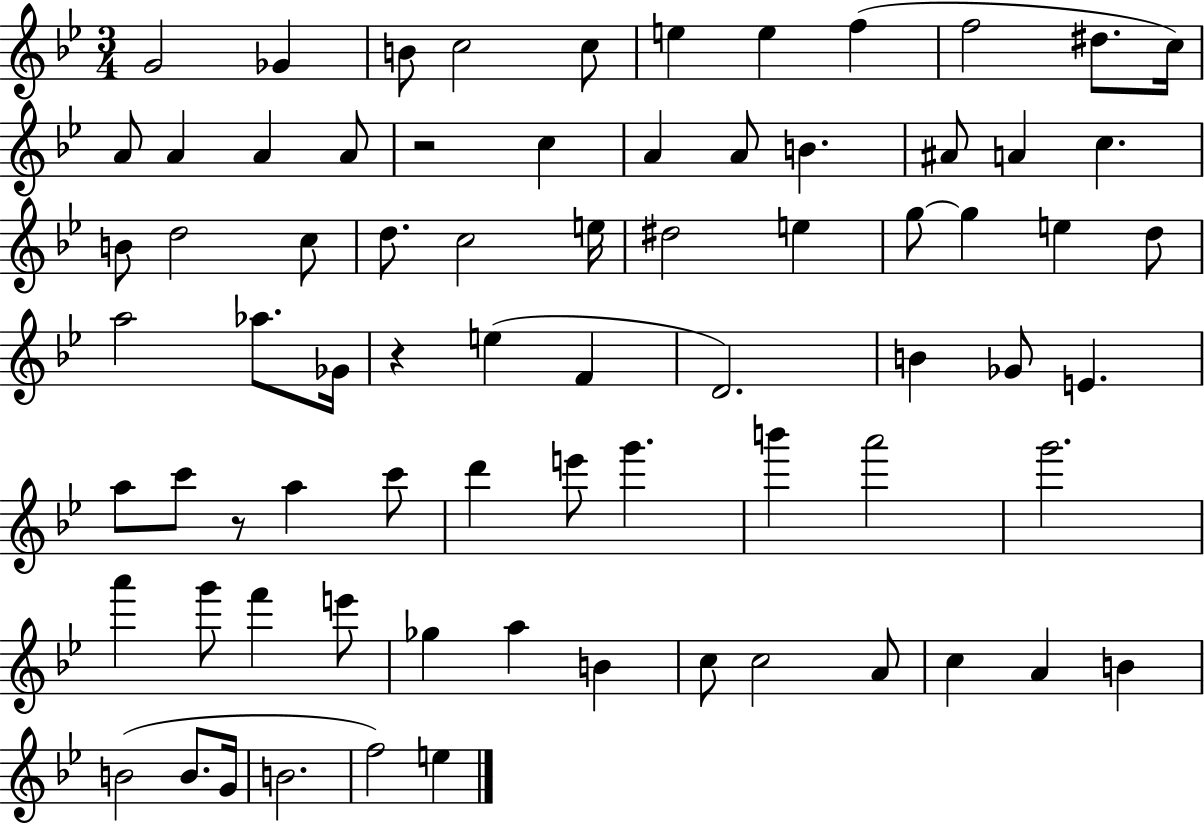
{
  \clef treble
  \numericTimeSignature
  \time 3/4
  \key bes \major
  g'2 ges'4 | b'8 c''2 c''8 | e''4 e''4 f''4( | f''2 dis''8. c''16) | \break a'8 a'4 a'4 a'8 | r2 c''4 | a'4 a'8 b'4. | ais'8 a'4 c''4. | \break b'8 d''2 c''8 | d''8. c''2 e''16 | dis''2 e''4 | g''8~ g''4 e''4 d''8 | \break a''2 aes''8. ges'16 | r4 e''4( f'4 | d'2.) | b'4 ges'8 e'4. | \break a''8 c'''8 r8 a''4 c'''8 | d'''4 e'''8 g'''4. | b'''4 a'''2 | g'''2. | \break a'''4 g'''8 f'''4 e'''8 | ges''4 a''4 b'4 | c''8 c''2 a'8 | c''4 a'4 b'4 | \break b'2( b'8. g'16 | b'2. | f''2) e''4 | \bar "|."
}